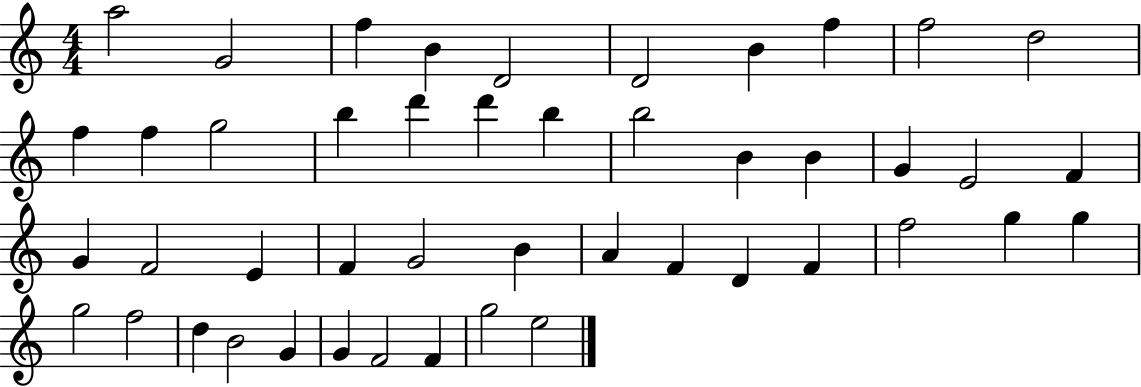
X:1
T:
M:4/4
L:1/8
K:C
a4 G4 | f2 B2 D4 | D4 B2 f2 | f4 d4 |
f2 f2 g4 | b2 d'2 d'2 b2 | b4 B2 B2 | G2 E4 F2 |
G2 F4 E2 | F2 G4 B2 | A2 F2 D2 F2 | f4 g2 g2 |
g4 f4 | d2 B4 G2 | G2 F4 F2 | g4 e4 |]